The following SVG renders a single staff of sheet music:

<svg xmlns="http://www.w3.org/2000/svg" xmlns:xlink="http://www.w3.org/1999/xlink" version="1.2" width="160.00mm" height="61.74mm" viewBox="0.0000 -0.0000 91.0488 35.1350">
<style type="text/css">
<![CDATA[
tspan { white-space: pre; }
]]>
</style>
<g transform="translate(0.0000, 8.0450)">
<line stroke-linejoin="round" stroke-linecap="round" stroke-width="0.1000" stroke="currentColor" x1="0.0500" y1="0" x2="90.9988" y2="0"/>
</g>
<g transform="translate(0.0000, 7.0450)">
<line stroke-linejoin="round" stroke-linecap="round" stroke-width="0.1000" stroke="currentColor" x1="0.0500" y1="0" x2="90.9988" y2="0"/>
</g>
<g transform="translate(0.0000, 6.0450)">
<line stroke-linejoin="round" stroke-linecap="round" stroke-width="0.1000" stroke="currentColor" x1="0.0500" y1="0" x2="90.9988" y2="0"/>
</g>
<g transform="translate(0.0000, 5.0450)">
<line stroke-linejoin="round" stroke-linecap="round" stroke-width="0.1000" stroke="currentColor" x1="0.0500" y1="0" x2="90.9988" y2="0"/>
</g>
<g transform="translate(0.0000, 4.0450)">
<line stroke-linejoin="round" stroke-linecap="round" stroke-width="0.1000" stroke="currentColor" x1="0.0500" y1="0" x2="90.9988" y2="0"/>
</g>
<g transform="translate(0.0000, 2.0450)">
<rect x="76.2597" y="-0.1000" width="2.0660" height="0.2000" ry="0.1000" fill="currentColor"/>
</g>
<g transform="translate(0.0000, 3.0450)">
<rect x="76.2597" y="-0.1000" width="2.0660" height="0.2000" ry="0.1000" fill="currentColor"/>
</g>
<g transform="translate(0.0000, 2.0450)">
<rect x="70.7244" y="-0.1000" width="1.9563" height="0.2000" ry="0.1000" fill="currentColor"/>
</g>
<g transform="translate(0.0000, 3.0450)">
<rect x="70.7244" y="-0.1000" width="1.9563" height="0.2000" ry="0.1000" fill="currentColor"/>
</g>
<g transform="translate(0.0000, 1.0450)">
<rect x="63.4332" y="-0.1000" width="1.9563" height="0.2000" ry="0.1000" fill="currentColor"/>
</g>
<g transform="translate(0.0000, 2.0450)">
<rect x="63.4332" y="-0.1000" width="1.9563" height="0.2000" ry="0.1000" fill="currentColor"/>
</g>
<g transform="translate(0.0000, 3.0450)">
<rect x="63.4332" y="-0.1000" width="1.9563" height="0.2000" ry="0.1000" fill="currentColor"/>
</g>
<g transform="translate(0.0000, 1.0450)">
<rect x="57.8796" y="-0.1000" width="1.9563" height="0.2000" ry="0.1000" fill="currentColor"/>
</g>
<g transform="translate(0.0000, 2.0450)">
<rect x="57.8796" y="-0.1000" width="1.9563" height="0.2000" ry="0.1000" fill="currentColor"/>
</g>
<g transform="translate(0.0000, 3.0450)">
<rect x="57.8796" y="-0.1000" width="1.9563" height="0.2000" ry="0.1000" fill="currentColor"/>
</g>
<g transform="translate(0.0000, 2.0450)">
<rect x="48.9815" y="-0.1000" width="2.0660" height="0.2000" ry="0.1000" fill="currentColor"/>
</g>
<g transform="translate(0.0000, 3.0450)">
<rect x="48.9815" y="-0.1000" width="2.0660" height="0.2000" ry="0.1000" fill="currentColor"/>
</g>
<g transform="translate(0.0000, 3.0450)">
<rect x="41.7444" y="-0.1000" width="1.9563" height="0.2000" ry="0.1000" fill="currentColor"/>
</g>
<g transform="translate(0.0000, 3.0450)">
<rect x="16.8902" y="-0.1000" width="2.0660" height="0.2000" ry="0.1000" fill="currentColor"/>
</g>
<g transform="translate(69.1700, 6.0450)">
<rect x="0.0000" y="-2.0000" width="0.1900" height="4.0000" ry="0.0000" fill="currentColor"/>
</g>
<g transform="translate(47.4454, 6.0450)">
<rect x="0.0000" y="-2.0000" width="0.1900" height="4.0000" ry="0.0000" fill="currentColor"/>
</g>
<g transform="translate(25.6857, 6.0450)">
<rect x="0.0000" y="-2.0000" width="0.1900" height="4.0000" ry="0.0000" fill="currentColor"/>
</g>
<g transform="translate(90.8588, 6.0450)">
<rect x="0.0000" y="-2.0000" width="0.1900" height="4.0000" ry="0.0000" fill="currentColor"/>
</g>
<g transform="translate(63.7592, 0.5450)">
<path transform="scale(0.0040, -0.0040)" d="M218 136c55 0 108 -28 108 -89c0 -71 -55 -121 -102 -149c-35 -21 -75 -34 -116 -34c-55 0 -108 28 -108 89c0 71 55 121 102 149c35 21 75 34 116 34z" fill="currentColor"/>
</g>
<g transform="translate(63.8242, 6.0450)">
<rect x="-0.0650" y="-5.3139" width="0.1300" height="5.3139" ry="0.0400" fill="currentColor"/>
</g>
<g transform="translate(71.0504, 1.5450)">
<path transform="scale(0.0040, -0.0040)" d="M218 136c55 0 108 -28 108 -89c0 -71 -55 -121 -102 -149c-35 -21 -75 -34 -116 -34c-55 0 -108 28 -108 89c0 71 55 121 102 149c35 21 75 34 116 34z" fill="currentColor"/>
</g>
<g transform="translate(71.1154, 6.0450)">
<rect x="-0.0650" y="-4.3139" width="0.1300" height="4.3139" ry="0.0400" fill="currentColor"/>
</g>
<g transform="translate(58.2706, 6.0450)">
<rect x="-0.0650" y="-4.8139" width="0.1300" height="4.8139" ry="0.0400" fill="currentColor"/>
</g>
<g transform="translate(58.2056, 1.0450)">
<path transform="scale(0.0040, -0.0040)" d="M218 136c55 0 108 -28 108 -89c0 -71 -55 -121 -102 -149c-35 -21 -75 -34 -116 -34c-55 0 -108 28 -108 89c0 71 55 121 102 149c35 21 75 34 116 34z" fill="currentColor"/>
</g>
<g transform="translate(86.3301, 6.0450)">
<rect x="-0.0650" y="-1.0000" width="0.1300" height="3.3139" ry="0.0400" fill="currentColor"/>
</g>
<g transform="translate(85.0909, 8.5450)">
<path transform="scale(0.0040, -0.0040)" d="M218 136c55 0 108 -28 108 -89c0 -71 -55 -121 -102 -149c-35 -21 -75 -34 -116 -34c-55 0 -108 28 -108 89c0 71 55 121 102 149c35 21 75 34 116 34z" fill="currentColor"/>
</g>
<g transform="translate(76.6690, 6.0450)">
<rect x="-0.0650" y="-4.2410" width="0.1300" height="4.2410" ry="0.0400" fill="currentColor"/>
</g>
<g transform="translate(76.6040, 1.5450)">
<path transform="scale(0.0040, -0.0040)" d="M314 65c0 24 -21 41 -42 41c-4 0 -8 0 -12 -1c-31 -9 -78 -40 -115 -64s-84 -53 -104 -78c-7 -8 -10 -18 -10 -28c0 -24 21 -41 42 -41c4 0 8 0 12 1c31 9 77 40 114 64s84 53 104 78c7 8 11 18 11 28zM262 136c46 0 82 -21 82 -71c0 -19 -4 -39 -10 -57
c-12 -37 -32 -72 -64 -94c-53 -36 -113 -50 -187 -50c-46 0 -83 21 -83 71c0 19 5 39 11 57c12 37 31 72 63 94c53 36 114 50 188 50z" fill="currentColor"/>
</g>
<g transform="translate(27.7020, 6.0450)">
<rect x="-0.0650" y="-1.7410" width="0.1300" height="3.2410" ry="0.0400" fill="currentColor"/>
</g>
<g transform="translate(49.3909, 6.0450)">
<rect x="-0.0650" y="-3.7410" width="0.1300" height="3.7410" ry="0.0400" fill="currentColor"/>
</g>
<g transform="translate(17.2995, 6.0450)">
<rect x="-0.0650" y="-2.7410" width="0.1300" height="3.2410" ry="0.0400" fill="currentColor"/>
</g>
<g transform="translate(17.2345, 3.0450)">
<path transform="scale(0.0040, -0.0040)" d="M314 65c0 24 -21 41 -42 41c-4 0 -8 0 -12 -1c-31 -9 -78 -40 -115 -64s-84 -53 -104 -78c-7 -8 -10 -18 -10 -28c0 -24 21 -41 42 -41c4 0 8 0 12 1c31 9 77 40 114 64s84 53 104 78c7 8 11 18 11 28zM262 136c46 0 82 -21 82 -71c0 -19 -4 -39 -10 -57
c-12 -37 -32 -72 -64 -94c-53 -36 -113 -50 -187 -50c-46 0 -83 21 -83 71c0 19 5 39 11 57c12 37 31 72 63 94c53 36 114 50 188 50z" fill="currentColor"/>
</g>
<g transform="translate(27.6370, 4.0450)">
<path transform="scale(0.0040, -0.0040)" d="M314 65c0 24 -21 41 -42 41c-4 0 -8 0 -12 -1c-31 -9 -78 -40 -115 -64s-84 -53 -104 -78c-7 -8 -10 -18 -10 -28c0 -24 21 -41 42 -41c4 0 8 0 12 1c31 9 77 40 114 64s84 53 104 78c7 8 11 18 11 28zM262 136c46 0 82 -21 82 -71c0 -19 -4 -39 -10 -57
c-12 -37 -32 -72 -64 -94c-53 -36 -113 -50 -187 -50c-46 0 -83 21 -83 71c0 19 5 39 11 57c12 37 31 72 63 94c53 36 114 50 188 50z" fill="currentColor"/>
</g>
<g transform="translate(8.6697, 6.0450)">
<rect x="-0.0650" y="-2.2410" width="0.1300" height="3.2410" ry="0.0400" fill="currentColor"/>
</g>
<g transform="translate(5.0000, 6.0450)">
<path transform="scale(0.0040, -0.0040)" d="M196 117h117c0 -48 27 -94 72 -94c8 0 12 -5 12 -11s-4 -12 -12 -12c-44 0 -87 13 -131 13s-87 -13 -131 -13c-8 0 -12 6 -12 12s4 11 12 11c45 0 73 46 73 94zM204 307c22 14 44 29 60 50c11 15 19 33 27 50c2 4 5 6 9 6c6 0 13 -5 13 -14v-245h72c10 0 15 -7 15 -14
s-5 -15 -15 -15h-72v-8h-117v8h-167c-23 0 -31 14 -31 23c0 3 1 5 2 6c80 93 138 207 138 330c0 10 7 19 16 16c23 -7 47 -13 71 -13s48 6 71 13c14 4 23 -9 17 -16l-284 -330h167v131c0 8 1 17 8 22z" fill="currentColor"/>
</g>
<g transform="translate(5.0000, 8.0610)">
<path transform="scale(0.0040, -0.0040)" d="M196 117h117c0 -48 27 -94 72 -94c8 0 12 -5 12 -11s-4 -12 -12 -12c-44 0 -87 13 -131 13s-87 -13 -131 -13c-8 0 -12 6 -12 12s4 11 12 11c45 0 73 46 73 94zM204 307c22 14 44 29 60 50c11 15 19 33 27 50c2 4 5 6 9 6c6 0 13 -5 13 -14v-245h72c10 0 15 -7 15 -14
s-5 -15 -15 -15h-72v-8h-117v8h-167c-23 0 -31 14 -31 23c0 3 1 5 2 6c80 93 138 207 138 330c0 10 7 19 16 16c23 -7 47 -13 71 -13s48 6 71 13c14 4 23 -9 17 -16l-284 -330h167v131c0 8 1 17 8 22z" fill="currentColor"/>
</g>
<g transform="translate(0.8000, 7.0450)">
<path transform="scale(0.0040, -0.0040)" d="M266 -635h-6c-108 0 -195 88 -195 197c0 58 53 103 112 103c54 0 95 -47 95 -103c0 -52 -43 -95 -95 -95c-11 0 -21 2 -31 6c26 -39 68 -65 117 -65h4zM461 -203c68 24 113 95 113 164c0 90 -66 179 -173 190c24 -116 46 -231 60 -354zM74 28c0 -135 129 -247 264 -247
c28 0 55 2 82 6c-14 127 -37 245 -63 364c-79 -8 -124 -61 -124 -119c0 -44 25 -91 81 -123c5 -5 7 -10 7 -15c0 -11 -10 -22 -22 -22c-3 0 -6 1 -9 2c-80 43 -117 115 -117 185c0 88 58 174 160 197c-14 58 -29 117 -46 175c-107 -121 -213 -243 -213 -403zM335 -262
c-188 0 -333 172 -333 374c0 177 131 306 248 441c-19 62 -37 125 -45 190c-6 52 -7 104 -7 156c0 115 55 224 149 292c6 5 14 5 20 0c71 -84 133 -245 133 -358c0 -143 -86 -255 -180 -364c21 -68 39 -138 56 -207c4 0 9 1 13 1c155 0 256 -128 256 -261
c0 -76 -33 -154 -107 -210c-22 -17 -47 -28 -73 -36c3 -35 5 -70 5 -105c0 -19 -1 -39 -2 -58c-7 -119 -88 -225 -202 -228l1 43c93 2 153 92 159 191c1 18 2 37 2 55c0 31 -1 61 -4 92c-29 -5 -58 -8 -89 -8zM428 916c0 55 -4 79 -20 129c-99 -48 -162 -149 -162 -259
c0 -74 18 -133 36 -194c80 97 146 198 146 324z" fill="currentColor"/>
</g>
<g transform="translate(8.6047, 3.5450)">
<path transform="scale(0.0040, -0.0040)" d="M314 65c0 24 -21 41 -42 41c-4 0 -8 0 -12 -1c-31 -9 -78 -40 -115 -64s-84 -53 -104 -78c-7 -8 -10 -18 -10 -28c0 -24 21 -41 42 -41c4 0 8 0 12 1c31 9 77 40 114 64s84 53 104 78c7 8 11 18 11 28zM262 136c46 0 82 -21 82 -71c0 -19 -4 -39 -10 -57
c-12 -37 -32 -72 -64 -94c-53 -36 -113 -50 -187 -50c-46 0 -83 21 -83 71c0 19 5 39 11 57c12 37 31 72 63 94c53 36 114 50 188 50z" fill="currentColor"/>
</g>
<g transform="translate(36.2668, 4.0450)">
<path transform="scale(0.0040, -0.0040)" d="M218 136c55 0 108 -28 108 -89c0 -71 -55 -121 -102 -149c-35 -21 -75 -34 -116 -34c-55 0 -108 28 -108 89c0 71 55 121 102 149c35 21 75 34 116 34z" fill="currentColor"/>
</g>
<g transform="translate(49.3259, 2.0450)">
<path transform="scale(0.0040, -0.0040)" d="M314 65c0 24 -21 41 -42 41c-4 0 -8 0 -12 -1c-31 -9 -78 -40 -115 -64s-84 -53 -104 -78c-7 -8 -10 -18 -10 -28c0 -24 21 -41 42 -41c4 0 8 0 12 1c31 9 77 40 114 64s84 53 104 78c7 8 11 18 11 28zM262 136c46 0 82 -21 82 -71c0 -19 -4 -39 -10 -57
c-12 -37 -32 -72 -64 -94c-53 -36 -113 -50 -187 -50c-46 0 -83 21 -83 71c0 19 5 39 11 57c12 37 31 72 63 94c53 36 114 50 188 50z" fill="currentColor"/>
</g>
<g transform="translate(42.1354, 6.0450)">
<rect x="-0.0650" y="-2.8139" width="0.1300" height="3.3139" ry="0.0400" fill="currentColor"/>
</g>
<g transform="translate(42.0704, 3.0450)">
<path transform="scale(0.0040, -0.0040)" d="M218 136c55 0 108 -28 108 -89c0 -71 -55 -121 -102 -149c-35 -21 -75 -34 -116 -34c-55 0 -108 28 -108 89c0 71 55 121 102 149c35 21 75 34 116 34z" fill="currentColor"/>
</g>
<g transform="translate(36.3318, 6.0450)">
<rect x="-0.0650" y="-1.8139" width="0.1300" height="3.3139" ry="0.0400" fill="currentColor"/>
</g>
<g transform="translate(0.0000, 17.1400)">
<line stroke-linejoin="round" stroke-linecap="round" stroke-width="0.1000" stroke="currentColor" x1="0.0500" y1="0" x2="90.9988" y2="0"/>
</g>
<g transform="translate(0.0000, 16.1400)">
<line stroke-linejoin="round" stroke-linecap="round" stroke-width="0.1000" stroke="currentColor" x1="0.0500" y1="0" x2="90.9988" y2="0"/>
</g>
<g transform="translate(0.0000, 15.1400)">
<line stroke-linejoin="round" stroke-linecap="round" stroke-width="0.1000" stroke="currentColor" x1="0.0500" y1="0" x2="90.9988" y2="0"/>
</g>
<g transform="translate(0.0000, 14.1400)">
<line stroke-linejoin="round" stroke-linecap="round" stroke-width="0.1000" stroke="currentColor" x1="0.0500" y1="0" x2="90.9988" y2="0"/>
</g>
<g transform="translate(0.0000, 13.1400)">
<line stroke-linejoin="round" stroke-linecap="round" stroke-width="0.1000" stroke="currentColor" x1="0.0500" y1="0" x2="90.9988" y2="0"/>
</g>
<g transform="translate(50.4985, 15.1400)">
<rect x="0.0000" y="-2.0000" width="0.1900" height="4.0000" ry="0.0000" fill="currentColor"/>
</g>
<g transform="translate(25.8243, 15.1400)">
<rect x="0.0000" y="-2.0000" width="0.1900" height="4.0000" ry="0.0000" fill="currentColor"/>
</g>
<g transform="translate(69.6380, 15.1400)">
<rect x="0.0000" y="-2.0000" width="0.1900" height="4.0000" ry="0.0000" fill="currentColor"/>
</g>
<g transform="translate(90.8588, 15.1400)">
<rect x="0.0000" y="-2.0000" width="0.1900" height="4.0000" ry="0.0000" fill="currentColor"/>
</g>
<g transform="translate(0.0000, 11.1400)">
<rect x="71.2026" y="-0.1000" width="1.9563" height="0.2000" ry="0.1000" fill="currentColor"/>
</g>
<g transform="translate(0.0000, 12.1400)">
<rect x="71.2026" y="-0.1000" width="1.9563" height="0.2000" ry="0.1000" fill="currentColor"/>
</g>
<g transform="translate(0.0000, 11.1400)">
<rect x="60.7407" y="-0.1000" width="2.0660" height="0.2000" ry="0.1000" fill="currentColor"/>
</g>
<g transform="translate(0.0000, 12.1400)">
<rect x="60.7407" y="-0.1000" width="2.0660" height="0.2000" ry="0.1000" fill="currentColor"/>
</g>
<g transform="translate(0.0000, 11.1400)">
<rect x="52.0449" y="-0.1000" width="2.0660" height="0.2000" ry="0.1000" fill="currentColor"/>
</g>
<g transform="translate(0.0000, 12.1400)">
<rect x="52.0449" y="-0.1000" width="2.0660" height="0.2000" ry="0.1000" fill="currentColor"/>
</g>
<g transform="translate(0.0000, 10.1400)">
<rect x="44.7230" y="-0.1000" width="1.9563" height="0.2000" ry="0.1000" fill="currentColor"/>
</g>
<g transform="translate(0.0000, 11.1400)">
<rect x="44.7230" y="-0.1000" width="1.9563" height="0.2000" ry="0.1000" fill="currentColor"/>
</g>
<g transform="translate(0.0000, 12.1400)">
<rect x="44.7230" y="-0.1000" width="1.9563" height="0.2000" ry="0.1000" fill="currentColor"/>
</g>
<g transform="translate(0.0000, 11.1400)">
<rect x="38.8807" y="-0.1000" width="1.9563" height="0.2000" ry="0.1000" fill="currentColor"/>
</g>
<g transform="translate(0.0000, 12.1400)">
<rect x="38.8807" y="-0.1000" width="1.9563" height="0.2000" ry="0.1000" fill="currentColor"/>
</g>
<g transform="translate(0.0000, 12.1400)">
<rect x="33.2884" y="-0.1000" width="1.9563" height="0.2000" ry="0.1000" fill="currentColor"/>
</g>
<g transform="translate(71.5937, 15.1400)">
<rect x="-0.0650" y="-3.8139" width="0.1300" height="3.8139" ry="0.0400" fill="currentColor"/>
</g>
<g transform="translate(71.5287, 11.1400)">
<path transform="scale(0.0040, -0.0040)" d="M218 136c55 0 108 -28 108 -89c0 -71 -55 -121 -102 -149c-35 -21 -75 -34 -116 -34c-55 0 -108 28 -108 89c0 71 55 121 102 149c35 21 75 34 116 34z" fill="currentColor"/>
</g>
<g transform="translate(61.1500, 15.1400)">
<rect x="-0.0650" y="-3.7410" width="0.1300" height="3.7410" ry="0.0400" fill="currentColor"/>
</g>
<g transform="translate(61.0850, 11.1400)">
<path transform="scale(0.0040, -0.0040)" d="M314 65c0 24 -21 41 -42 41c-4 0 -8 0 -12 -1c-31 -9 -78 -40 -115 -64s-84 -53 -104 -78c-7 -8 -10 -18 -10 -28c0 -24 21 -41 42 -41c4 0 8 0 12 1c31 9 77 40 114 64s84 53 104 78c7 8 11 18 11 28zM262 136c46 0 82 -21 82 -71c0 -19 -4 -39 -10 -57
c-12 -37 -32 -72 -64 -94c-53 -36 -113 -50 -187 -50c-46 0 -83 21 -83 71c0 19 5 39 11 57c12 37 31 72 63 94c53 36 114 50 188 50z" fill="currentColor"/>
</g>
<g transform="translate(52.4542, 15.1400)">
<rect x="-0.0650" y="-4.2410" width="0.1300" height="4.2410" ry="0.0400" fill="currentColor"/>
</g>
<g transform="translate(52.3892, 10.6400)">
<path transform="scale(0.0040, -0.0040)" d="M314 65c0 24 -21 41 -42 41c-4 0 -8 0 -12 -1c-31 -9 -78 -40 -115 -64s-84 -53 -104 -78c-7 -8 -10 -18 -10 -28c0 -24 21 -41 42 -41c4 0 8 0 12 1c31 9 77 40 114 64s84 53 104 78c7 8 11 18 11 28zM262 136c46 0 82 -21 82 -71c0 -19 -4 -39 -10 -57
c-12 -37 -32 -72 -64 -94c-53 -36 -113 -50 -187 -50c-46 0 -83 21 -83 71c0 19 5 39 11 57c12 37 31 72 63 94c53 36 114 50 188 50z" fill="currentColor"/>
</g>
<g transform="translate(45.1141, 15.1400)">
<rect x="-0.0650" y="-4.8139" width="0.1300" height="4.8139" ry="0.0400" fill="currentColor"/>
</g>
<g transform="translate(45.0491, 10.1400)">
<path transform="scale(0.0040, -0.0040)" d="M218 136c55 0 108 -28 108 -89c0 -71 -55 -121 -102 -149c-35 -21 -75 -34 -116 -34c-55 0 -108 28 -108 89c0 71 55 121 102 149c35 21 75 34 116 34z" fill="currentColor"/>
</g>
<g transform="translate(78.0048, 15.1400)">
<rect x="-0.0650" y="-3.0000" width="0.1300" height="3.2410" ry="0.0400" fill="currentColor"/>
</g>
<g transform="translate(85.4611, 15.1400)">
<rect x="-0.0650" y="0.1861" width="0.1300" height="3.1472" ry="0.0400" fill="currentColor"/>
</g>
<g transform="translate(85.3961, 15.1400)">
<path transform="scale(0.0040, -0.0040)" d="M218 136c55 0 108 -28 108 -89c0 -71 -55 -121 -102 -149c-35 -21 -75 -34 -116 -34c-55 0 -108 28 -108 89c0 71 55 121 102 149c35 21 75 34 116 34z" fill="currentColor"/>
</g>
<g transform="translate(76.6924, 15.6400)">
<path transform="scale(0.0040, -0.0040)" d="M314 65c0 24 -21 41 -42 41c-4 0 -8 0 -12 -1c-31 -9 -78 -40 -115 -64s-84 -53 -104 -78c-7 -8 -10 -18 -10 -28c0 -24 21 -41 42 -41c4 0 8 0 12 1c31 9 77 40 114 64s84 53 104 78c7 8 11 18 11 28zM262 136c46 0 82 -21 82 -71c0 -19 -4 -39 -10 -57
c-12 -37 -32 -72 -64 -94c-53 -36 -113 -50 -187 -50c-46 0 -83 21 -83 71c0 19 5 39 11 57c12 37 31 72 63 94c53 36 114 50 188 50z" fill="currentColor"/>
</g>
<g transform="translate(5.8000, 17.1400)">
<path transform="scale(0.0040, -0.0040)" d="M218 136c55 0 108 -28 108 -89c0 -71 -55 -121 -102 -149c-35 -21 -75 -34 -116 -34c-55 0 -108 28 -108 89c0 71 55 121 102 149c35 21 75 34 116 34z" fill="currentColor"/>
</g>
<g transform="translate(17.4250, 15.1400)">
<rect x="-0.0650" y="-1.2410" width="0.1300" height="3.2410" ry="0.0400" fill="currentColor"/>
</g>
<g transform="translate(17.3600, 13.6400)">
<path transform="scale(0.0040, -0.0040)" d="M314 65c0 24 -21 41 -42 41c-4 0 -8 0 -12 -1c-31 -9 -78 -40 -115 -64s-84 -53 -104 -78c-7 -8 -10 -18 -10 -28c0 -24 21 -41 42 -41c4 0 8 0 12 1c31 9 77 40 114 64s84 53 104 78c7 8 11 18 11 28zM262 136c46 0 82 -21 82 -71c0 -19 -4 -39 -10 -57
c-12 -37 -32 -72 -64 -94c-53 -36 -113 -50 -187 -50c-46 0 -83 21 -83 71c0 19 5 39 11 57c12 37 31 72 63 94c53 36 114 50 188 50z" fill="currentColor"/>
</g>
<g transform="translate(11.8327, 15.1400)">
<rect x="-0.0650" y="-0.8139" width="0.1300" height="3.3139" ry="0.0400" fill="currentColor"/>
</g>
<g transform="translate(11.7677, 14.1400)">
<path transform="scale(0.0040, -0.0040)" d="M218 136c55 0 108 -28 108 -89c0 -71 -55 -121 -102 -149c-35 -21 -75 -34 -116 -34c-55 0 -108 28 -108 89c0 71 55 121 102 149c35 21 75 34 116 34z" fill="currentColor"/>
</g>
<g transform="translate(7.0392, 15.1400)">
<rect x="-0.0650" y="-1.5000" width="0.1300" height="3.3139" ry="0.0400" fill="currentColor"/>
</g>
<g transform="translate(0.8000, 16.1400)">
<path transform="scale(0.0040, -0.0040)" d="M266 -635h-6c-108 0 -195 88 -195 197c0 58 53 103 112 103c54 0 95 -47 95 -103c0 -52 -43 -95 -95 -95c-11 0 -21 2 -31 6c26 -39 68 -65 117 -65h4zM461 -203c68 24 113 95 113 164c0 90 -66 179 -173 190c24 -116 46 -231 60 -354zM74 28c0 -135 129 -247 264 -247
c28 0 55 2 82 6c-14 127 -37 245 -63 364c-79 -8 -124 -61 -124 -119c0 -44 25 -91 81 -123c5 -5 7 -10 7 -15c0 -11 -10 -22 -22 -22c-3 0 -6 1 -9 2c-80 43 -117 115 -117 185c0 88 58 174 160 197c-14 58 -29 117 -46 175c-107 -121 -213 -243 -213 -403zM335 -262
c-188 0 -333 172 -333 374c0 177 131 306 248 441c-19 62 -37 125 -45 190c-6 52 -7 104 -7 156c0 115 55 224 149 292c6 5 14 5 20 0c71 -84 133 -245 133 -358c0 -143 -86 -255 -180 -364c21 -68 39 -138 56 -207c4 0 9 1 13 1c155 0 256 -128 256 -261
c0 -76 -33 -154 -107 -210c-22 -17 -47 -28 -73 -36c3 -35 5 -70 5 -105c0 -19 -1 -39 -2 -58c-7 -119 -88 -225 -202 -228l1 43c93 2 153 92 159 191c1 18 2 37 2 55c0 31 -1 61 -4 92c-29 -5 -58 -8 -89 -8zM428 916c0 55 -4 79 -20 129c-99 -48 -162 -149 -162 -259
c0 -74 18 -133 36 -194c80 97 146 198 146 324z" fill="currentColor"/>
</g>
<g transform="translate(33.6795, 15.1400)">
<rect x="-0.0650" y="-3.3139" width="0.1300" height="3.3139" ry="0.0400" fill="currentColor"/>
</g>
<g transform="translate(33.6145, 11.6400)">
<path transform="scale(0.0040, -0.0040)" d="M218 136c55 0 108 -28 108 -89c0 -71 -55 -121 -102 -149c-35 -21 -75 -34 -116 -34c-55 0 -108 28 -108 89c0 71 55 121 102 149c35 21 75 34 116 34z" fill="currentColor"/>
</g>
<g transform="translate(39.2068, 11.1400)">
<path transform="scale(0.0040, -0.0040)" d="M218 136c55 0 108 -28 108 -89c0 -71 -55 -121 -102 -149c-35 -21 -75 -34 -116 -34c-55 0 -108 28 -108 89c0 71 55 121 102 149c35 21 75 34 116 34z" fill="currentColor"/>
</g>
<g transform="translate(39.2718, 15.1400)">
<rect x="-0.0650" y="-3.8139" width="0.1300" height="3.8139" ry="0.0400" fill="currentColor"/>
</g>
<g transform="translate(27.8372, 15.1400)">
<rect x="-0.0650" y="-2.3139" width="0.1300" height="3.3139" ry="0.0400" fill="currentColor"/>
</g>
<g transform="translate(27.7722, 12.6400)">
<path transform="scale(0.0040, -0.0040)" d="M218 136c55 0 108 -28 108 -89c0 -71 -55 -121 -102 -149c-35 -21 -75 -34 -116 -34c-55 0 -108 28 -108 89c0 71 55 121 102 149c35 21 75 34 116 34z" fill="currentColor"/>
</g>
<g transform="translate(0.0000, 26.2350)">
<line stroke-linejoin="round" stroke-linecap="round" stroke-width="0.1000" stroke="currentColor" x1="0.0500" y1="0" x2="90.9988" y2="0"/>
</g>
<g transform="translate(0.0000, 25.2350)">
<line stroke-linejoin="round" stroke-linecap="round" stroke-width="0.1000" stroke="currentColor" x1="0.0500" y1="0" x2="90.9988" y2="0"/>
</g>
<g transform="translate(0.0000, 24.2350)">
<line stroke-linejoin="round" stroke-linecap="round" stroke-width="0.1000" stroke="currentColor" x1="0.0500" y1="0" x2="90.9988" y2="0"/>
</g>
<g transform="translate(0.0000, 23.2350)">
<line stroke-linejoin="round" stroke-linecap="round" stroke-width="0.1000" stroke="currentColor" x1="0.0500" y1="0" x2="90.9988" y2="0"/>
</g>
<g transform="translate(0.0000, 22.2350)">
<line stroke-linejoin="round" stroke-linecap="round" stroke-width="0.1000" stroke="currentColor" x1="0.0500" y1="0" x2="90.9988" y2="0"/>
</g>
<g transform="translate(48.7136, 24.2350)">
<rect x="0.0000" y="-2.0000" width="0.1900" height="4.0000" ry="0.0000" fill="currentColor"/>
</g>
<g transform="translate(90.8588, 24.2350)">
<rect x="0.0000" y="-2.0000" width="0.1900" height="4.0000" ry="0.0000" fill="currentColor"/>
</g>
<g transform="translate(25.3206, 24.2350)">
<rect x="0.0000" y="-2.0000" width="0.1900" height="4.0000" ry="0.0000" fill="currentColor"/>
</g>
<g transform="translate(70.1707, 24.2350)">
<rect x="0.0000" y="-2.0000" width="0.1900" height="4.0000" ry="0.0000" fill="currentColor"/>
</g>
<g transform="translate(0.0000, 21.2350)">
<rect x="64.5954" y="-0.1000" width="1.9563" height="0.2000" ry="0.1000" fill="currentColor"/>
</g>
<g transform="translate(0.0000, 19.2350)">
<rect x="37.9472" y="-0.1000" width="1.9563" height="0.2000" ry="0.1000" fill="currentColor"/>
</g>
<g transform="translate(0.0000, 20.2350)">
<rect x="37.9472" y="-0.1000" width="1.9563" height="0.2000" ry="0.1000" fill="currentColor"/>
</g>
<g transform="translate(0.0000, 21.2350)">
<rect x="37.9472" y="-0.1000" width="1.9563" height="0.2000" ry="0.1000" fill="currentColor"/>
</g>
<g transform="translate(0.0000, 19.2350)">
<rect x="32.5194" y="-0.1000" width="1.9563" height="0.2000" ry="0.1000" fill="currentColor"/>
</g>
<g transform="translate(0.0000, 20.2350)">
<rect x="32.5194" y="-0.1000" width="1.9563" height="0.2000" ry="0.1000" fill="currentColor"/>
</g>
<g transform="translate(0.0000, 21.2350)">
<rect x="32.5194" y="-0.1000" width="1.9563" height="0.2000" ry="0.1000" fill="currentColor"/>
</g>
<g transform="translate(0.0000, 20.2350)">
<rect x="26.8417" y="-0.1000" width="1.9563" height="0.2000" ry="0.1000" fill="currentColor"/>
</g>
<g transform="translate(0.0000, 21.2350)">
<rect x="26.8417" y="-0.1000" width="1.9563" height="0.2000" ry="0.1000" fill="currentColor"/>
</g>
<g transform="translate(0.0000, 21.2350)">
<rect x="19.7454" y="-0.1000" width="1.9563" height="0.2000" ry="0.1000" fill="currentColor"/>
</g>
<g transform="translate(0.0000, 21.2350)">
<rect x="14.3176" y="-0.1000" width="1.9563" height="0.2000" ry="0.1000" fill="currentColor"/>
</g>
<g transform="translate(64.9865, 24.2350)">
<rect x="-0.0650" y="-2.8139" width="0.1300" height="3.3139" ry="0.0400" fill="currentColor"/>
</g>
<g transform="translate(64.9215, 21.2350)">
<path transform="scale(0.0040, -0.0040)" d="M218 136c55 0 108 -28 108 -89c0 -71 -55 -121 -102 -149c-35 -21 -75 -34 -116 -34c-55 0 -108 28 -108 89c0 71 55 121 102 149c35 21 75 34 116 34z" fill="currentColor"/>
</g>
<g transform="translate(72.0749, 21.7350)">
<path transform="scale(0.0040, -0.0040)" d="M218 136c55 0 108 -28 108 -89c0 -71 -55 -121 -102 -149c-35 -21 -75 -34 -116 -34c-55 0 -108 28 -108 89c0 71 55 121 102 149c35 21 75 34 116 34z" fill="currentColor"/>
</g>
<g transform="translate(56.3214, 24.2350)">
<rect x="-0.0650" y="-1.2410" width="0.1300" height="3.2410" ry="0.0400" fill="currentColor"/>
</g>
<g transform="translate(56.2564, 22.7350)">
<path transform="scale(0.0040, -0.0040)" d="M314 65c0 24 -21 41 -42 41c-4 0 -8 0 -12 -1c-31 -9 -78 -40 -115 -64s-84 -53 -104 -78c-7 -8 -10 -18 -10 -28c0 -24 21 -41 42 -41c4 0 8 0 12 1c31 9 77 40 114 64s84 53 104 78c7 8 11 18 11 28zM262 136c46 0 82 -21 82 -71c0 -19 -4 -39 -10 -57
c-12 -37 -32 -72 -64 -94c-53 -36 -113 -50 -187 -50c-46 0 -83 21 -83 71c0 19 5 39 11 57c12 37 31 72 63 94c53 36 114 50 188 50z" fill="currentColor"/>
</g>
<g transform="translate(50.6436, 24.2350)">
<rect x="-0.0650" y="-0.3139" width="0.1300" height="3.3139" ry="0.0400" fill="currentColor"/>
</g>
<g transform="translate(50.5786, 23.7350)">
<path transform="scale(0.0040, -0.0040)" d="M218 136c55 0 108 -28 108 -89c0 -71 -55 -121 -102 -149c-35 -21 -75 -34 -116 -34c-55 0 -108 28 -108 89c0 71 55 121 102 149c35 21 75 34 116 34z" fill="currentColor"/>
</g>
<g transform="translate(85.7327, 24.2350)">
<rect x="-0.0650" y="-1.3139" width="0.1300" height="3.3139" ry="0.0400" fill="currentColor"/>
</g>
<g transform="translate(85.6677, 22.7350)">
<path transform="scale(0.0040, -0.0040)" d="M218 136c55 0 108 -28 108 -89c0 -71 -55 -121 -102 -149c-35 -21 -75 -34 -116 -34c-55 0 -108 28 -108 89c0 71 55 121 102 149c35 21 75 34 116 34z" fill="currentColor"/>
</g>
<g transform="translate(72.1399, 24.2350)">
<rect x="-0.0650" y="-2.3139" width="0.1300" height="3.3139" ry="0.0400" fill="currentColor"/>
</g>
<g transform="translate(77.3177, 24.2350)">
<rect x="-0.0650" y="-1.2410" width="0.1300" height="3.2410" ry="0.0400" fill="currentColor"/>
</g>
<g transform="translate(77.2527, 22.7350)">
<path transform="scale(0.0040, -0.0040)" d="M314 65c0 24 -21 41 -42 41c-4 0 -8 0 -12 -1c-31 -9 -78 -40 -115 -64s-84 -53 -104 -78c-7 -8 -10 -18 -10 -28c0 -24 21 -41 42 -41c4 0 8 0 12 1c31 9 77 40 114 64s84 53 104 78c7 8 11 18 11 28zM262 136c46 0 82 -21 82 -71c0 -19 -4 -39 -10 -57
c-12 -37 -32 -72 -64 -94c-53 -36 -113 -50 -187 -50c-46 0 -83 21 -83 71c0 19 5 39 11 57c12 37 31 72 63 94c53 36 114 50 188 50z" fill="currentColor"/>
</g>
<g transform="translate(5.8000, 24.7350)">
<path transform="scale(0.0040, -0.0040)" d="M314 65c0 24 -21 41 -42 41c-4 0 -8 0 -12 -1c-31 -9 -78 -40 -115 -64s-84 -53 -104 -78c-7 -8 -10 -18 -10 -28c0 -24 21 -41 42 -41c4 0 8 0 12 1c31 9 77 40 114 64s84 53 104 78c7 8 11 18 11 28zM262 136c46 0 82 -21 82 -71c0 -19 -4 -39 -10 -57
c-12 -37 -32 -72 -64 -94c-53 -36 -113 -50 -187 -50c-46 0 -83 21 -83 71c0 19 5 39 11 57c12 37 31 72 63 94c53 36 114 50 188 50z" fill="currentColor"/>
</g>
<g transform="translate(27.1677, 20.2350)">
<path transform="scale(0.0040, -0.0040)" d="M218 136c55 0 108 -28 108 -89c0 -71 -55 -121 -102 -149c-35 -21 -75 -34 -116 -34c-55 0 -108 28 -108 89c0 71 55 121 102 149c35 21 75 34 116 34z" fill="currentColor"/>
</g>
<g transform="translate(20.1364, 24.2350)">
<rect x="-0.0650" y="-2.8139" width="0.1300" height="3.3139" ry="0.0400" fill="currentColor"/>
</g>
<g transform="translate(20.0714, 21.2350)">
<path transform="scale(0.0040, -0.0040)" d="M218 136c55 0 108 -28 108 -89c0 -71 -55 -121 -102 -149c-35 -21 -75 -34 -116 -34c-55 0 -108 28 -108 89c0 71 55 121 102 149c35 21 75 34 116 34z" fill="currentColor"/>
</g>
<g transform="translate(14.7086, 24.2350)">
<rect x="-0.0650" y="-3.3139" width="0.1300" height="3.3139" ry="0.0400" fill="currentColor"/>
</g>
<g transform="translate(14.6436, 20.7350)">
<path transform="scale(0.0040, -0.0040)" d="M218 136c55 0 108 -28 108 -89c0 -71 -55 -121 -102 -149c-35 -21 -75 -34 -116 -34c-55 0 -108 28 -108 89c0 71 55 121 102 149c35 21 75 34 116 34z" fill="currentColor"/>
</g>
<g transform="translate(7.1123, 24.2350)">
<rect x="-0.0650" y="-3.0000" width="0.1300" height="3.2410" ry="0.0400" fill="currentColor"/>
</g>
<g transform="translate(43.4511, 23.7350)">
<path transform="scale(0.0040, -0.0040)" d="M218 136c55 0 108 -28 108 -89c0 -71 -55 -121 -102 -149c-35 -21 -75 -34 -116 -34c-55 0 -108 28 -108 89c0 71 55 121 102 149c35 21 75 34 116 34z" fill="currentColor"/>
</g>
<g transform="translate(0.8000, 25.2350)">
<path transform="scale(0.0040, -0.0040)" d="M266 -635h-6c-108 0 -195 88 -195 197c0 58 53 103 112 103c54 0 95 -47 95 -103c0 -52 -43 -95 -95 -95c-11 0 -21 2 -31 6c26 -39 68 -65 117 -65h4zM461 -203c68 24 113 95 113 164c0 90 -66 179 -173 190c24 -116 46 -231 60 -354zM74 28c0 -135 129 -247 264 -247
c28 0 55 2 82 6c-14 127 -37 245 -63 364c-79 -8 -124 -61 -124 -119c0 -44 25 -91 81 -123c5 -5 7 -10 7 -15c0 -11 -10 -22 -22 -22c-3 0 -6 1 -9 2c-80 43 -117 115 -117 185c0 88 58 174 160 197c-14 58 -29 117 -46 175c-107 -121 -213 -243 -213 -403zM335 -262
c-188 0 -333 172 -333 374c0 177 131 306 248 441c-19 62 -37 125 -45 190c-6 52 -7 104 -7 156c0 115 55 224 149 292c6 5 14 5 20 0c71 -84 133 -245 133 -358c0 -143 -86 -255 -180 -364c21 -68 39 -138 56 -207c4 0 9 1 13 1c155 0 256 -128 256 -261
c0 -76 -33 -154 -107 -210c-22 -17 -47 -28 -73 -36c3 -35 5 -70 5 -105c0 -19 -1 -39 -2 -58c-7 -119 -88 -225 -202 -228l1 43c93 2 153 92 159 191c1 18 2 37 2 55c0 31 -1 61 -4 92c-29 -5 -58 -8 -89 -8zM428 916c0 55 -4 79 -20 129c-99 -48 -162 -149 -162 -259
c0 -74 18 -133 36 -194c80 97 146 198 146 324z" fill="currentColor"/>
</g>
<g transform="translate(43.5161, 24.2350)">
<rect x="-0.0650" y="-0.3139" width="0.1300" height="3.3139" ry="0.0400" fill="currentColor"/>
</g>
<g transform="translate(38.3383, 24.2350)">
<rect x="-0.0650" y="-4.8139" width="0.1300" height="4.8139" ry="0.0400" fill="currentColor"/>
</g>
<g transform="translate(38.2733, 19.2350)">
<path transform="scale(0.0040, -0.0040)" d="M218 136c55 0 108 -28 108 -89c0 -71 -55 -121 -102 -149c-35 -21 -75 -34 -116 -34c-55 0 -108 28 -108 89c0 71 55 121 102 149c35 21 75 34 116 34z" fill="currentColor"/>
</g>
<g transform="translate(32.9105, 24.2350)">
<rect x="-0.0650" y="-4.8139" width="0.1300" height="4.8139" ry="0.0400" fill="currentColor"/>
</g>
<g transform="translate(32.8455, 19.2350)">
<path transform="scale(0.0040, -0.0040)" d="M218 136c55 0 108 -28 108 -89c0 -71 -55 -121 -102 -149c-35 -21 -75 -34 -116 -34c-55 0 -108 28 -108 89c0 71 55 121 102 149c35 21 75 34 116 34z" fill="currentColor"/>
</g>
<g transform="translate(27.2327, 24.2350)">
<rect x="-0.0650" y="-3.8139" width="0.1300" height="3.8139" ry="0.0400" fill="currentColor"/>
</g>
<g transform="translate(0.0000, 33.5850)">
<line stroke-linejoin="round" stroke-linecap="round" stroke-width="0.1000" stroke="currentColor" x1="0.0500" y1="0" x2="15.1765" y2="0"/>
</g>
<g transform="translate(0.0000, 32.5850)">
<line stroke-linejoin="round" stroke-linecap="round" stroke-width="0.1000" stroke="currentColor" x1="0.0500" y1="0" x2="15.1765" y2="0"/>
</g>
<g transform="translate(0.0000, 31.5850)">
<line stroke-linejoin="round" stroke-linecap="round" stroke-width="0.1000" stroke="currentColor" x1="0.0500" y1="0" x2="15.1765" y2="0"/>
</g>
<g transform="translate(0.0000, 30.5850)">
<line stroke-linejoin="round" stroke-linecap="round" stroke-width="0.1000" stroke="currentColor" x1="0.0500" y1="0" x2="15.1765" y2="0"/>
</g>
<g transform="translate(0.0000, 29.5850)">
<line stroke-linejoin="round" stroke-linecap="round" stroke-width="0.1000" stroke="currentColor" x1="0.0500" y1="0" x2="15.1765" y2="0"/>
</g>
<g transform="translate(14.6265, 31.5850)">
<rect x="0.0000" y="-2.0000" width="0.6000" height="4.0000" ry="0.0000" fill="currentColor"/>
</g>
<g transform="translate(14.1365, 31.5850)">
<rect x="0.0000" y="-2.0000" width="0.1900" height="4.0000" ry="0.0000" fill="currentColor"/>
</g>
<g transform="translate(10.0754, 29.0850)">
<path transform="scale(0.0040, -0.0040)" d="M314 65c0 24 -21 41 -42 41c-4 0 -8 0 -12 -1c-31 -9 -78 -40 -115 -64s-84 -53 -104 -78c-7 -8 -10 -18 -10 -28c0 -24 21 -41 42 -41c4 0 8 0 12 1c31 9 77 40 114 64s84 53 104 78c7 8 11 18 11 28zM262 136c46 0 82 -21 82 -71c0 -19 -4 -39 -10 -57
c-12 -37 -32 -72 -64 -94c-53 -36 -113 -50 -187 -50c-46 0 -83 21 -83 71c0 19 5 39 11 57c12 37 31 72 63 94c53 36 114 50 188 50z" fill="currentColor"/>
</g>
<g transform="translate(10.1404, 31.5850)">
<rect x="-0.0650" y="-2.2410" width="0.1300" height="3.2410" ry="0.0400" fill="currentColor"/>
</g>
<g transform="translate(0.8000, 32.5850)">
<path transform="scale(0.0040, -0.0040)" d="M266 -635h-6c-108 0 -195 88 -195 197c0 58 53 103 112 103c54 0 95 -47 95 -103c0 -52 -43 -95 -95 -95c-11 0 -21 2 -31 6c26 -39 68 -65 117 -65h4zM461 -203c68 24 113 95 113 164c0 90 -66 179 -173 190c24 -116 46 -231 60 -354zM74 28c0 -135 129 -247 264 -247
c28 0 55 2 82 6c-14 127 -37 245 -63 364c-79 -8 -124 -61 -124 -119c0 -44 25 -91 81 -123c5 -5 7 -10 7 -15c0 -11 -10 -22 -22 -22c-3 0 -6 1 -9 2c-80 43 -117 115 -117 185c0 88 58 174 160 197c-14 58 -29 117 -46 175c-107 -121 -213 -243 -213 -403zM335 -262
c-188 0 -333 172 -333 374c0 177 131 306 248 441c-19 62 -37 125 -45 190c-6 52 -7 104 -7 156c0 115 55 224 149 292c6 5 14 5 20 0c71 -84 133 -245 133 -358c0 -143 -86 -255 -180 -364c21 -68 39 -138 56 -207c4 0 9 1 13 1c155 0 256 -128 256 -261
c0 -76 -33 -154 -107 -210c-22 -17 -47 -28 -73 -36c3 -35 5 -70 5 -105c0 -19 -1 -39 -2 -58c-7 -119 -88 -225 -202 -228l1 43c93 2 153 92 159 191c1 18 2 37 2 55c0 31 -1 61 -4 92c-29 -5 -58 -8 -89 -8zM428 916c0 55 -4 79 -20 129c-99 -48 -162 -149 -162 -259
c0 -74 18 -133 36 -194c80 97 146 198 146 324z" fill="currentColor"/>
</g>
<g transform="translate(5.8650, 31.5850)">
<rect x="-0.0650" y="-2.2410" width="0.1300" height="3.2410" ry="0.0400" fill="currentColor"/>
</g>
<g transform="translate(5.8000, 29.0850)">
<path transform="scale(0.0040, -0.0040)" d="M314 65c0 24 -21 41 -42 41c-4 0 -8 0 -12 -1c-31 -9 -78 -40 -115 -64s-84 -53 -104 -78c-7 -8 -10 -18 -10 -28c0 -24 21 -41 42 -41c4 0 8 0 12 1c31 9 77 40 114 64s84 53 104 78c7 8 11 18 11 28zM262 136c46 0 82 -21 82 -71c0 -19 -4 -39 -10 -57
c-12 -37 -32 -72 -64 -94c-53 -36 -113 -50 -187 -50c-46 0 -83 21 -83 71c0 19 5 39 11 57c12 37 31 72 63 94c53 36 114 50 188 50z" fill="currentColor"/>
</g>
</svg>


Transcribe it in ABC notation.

X:1
T:
M:4/4
L:1/8
K:C
g4 a4 | f4 f2 a2 | c'4 e'2 f'2 | d'2 d'4 D2 |
E2 d2 e4 | g2 b2 c'2 e'2 | d'4 c'4 | c'2 A4 B2 |
A4 b2 a2 | c'2 e'2 e'2 c2 | c2 e4 a2 | g2 e4 e2 |
g4 g4 |]